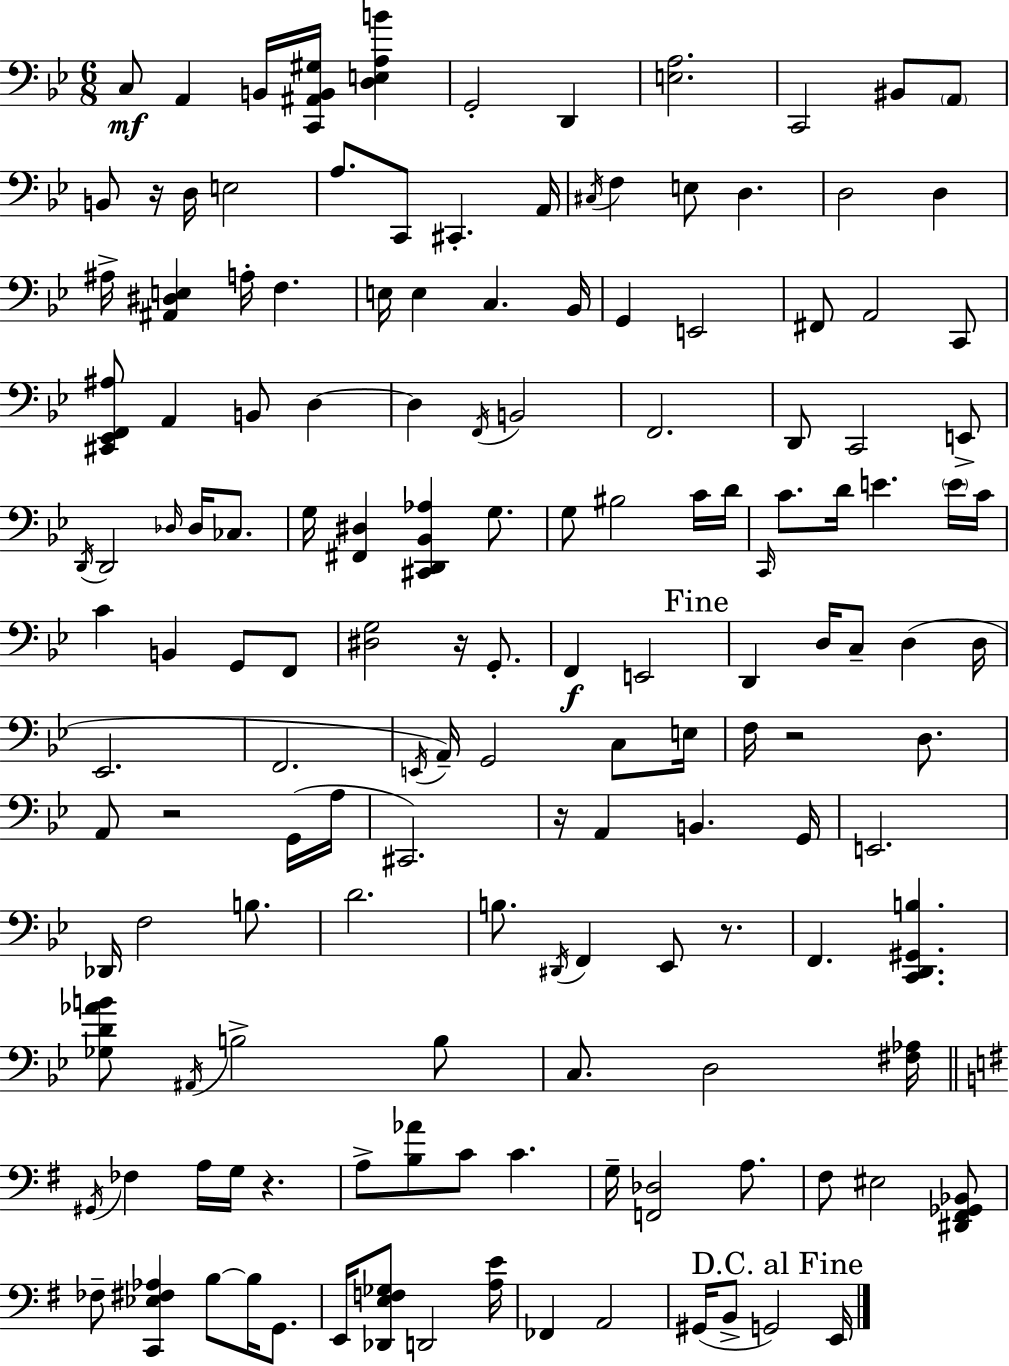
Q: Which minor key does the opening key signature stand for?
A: G minor